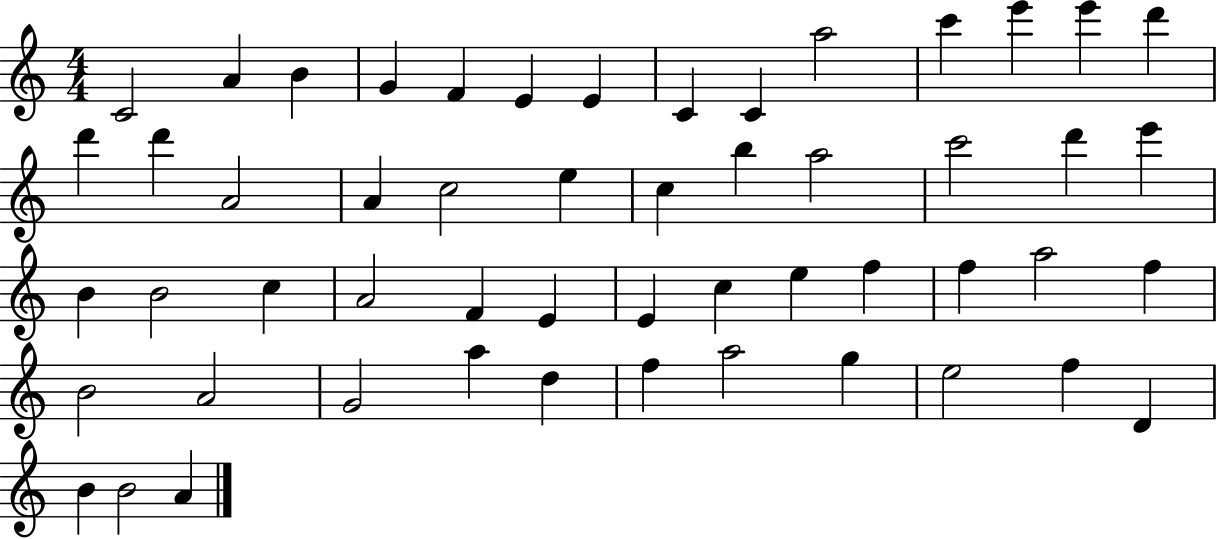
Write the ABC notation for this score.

X:1
T:
M:4/4
L:1/8
K:C
C4 A2 B2 | G2 F2 E2 E2 | C2 C2 a4 | c'2 e'2 e'2 d'2 |
d'2 d'2 A4 | A2 c4 e2 | c2 b2 a4 | c'4 d'2 e'2 |
B2 B4 c2 | A4 F2 E2 | E2 c2 e2 f2 | f2 a4 f2 |
B4 A4 | G4 a2 d2 | f2 a4 g2 | e4 f2 D2 |
B2 B4 A2 |]